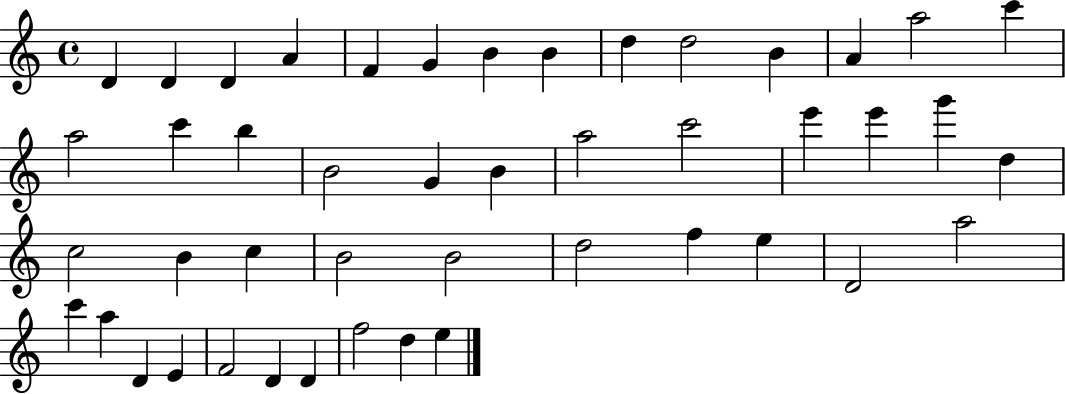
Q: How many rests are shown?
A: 0